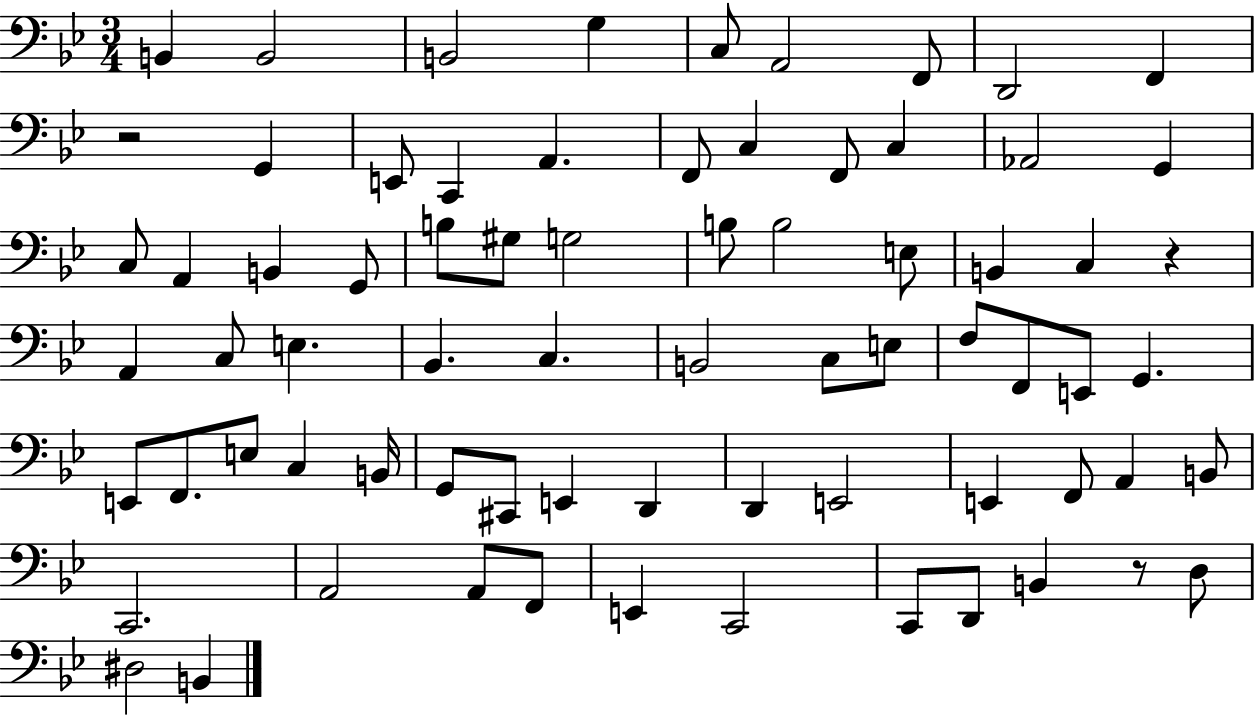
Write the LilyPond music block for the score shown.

{
  \clef bass
  \numericTimeSignature
  \time 3/4
  \key bes \major
  b,4 b,2 | b,2 g4 | c8 a,2 f,8 | d,2 f,4 | \break r2 g,4 | e,8 c,4 a,4. | f,8 c4 f,8 c4 | aes,2 g,4 | \break c8 a,4 b,4 g,8 | b8 gis8 g2 | b8 b2 e8 | b,4 c4 r4 | \break a,4 c8 e4. | bes,4. c4. | b,2 c8 e8 | f8 f,8 e,8 g,4. | \break e,8 f,8. e8 c4 b,16 | g,8 cis,8 e,4 d,4 | d,4 e,2 | e,4 f,8 a,4 b,8 | \break c,2. | a,2 a,8 f,8 | e,4 c,2 | c,8 d,8 b,4 r8 d8 | \break dis2 b,4 | \bar "|."
}